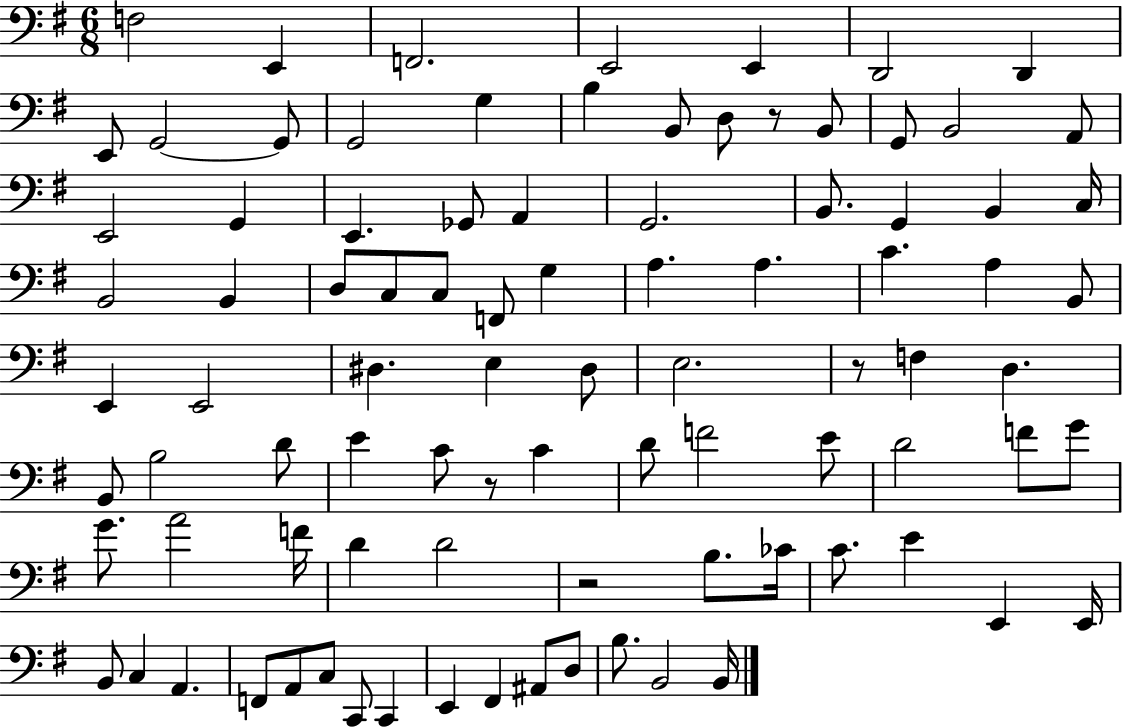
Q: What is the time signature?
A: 6/8